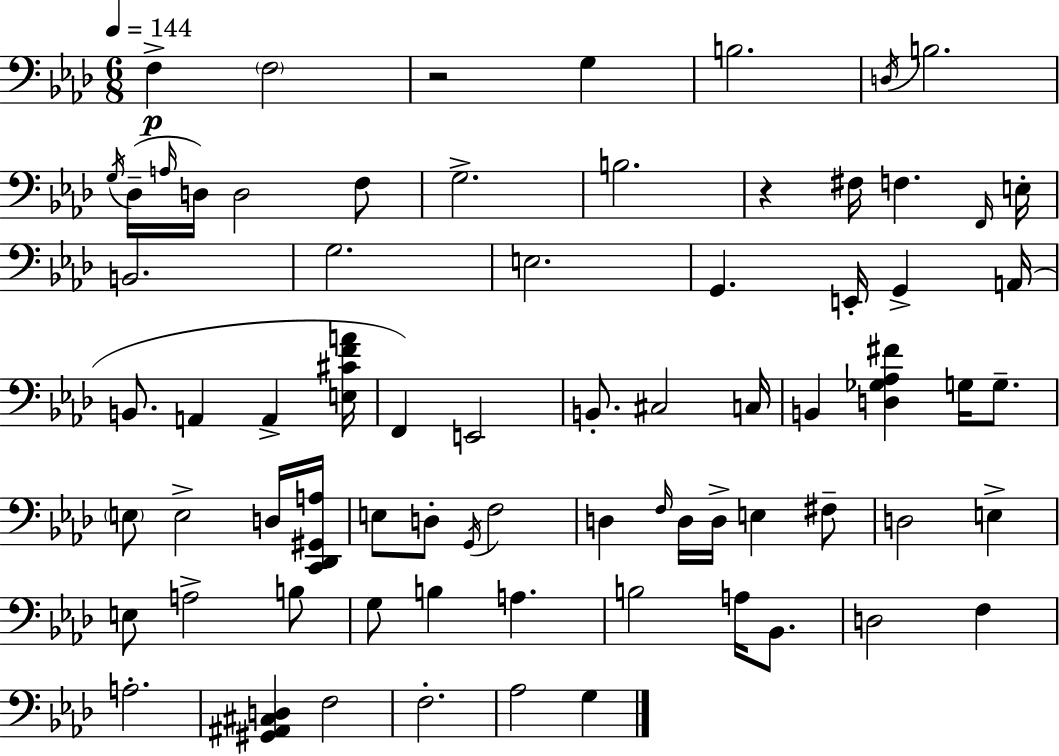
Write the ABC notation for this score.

X:1
T:
M:6/8
L:1/8
Q:1/4=144
K:Ab clef=bass
!p!!accent!F,2 F,4 | z4 G,2 | =B,6 | {/=D,/2} =B,6 |
{/G,/2} (!tenuto!D,/2 {=A,/2} =D,/2) =D,4 F, | !accent!G,6 | =B,6 | z2 ^F,/2 =F,3 {=F,,/2} .=E,/2 |
=B,,6 | G,6 | =E,6 | G,,3 .=E,,/2 !accent!G,,2 (=A,,/2 |
=B,,3/2 =A,,2 !accent!=A,,2 [=E,^CF=A]/2 | F,,2) =E,,4 | .=B,,3/2 ^C,4 =C,/2 | =B,,2 [=D,_G,A,^F]2 =G,/2 !tenuto!=G,3/2 |
=E, !accent!=E,4 =D,/2 [C,,_D,,^G,,=A,]/2 | =E, .=D, {/G,,/2} F,4 | =D,2 {F,/2} =D,/2 !accent!=D,/2 =E,2 !tenuto!^F, | =D,4 !accent!=E,2 |
=E, !accent!=A,4 =B, | G, =B,2 =A,3 | =B,4 =A,/2 _B,,3/2 | =D,4 F,2 |
.=A,6 | [^G,,^A,,^C,=D,]2 F,4 | .F,6 | A,4 G,2 |]